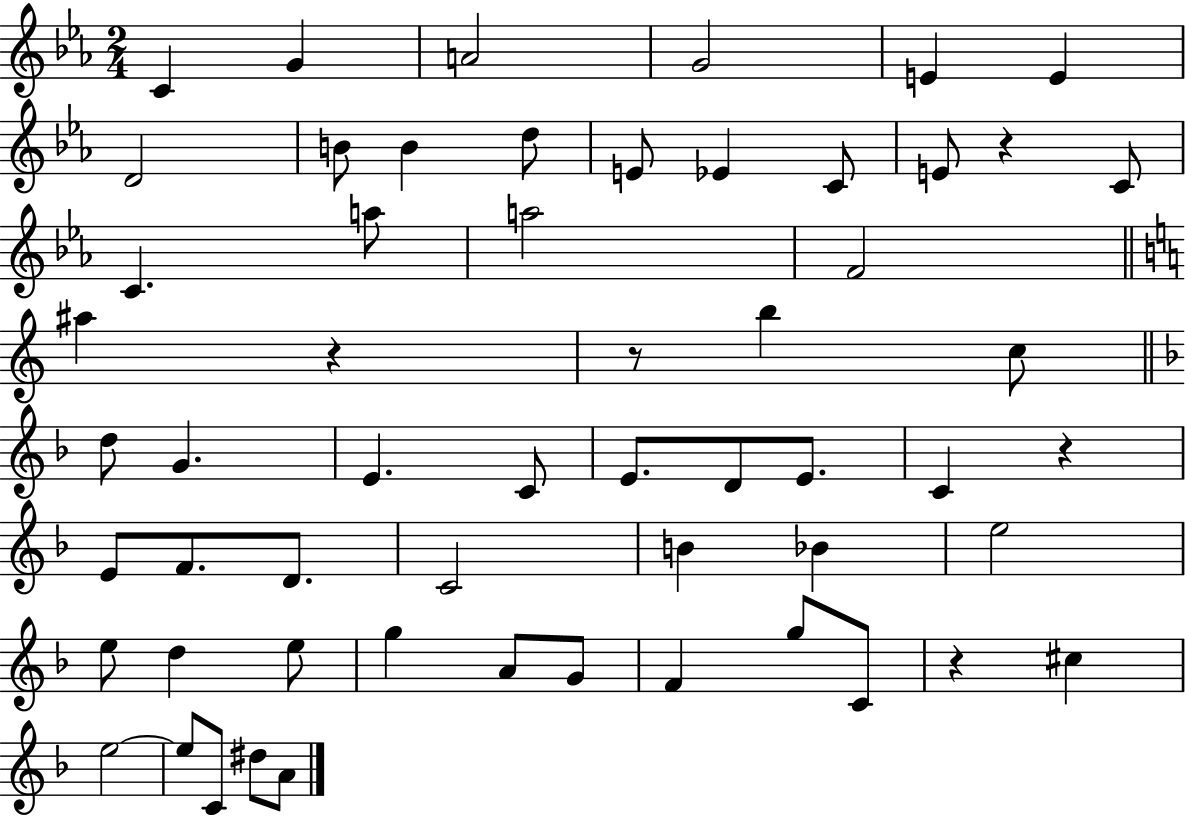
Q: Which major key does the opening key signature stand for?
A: Eb major